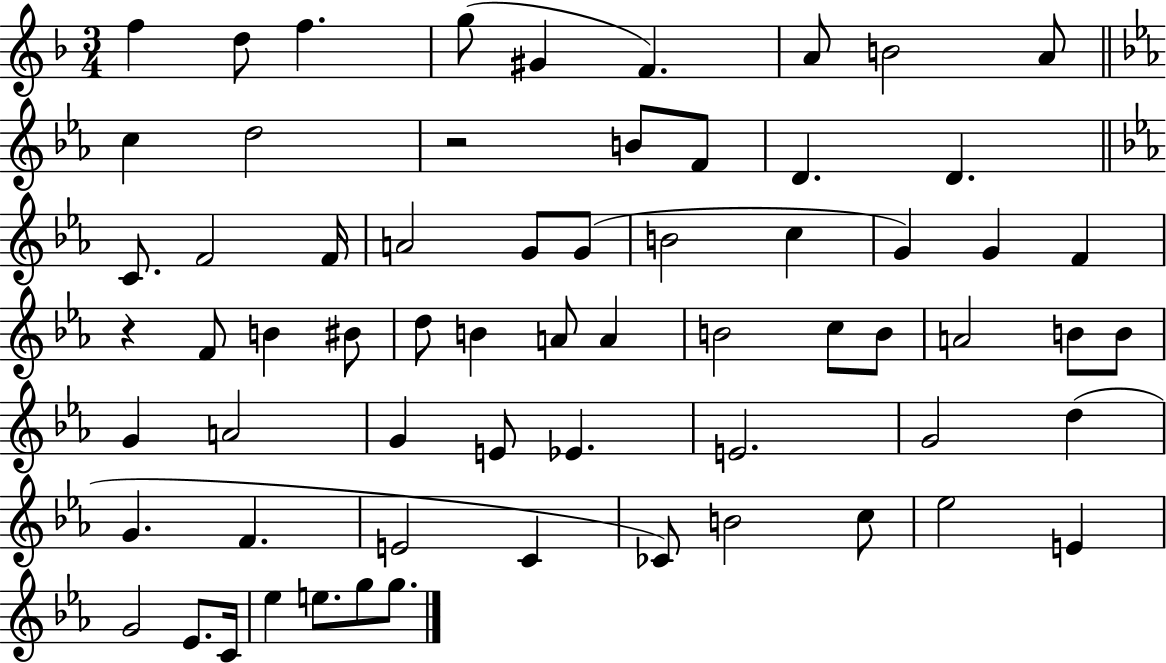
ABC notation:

X:1
T:
M:3/4
L:1/8
K:F
f2 d f3 | (g ^G2 F3) | A =B4 A ||
K:Eb
c2 d4 | z4 =B F | D3 D3 ||
K:Cm
C3/2 F4 F/2 | =A4 G (G | =B4 c2 | G2) G2 F2 |
z2 F =B2 ^B | d =B2 =A =A2 | =B4 c =B | =A4 =B =B |
G2 =A4 | G2 =E _E3 | =E6 | G4 (d2 |
G3 F3 | =E4 C2 | _C) =B4 =c | e4 =E2 |
G4 E3/2 C/2 | e2 =e3/2 g g3/2 |]